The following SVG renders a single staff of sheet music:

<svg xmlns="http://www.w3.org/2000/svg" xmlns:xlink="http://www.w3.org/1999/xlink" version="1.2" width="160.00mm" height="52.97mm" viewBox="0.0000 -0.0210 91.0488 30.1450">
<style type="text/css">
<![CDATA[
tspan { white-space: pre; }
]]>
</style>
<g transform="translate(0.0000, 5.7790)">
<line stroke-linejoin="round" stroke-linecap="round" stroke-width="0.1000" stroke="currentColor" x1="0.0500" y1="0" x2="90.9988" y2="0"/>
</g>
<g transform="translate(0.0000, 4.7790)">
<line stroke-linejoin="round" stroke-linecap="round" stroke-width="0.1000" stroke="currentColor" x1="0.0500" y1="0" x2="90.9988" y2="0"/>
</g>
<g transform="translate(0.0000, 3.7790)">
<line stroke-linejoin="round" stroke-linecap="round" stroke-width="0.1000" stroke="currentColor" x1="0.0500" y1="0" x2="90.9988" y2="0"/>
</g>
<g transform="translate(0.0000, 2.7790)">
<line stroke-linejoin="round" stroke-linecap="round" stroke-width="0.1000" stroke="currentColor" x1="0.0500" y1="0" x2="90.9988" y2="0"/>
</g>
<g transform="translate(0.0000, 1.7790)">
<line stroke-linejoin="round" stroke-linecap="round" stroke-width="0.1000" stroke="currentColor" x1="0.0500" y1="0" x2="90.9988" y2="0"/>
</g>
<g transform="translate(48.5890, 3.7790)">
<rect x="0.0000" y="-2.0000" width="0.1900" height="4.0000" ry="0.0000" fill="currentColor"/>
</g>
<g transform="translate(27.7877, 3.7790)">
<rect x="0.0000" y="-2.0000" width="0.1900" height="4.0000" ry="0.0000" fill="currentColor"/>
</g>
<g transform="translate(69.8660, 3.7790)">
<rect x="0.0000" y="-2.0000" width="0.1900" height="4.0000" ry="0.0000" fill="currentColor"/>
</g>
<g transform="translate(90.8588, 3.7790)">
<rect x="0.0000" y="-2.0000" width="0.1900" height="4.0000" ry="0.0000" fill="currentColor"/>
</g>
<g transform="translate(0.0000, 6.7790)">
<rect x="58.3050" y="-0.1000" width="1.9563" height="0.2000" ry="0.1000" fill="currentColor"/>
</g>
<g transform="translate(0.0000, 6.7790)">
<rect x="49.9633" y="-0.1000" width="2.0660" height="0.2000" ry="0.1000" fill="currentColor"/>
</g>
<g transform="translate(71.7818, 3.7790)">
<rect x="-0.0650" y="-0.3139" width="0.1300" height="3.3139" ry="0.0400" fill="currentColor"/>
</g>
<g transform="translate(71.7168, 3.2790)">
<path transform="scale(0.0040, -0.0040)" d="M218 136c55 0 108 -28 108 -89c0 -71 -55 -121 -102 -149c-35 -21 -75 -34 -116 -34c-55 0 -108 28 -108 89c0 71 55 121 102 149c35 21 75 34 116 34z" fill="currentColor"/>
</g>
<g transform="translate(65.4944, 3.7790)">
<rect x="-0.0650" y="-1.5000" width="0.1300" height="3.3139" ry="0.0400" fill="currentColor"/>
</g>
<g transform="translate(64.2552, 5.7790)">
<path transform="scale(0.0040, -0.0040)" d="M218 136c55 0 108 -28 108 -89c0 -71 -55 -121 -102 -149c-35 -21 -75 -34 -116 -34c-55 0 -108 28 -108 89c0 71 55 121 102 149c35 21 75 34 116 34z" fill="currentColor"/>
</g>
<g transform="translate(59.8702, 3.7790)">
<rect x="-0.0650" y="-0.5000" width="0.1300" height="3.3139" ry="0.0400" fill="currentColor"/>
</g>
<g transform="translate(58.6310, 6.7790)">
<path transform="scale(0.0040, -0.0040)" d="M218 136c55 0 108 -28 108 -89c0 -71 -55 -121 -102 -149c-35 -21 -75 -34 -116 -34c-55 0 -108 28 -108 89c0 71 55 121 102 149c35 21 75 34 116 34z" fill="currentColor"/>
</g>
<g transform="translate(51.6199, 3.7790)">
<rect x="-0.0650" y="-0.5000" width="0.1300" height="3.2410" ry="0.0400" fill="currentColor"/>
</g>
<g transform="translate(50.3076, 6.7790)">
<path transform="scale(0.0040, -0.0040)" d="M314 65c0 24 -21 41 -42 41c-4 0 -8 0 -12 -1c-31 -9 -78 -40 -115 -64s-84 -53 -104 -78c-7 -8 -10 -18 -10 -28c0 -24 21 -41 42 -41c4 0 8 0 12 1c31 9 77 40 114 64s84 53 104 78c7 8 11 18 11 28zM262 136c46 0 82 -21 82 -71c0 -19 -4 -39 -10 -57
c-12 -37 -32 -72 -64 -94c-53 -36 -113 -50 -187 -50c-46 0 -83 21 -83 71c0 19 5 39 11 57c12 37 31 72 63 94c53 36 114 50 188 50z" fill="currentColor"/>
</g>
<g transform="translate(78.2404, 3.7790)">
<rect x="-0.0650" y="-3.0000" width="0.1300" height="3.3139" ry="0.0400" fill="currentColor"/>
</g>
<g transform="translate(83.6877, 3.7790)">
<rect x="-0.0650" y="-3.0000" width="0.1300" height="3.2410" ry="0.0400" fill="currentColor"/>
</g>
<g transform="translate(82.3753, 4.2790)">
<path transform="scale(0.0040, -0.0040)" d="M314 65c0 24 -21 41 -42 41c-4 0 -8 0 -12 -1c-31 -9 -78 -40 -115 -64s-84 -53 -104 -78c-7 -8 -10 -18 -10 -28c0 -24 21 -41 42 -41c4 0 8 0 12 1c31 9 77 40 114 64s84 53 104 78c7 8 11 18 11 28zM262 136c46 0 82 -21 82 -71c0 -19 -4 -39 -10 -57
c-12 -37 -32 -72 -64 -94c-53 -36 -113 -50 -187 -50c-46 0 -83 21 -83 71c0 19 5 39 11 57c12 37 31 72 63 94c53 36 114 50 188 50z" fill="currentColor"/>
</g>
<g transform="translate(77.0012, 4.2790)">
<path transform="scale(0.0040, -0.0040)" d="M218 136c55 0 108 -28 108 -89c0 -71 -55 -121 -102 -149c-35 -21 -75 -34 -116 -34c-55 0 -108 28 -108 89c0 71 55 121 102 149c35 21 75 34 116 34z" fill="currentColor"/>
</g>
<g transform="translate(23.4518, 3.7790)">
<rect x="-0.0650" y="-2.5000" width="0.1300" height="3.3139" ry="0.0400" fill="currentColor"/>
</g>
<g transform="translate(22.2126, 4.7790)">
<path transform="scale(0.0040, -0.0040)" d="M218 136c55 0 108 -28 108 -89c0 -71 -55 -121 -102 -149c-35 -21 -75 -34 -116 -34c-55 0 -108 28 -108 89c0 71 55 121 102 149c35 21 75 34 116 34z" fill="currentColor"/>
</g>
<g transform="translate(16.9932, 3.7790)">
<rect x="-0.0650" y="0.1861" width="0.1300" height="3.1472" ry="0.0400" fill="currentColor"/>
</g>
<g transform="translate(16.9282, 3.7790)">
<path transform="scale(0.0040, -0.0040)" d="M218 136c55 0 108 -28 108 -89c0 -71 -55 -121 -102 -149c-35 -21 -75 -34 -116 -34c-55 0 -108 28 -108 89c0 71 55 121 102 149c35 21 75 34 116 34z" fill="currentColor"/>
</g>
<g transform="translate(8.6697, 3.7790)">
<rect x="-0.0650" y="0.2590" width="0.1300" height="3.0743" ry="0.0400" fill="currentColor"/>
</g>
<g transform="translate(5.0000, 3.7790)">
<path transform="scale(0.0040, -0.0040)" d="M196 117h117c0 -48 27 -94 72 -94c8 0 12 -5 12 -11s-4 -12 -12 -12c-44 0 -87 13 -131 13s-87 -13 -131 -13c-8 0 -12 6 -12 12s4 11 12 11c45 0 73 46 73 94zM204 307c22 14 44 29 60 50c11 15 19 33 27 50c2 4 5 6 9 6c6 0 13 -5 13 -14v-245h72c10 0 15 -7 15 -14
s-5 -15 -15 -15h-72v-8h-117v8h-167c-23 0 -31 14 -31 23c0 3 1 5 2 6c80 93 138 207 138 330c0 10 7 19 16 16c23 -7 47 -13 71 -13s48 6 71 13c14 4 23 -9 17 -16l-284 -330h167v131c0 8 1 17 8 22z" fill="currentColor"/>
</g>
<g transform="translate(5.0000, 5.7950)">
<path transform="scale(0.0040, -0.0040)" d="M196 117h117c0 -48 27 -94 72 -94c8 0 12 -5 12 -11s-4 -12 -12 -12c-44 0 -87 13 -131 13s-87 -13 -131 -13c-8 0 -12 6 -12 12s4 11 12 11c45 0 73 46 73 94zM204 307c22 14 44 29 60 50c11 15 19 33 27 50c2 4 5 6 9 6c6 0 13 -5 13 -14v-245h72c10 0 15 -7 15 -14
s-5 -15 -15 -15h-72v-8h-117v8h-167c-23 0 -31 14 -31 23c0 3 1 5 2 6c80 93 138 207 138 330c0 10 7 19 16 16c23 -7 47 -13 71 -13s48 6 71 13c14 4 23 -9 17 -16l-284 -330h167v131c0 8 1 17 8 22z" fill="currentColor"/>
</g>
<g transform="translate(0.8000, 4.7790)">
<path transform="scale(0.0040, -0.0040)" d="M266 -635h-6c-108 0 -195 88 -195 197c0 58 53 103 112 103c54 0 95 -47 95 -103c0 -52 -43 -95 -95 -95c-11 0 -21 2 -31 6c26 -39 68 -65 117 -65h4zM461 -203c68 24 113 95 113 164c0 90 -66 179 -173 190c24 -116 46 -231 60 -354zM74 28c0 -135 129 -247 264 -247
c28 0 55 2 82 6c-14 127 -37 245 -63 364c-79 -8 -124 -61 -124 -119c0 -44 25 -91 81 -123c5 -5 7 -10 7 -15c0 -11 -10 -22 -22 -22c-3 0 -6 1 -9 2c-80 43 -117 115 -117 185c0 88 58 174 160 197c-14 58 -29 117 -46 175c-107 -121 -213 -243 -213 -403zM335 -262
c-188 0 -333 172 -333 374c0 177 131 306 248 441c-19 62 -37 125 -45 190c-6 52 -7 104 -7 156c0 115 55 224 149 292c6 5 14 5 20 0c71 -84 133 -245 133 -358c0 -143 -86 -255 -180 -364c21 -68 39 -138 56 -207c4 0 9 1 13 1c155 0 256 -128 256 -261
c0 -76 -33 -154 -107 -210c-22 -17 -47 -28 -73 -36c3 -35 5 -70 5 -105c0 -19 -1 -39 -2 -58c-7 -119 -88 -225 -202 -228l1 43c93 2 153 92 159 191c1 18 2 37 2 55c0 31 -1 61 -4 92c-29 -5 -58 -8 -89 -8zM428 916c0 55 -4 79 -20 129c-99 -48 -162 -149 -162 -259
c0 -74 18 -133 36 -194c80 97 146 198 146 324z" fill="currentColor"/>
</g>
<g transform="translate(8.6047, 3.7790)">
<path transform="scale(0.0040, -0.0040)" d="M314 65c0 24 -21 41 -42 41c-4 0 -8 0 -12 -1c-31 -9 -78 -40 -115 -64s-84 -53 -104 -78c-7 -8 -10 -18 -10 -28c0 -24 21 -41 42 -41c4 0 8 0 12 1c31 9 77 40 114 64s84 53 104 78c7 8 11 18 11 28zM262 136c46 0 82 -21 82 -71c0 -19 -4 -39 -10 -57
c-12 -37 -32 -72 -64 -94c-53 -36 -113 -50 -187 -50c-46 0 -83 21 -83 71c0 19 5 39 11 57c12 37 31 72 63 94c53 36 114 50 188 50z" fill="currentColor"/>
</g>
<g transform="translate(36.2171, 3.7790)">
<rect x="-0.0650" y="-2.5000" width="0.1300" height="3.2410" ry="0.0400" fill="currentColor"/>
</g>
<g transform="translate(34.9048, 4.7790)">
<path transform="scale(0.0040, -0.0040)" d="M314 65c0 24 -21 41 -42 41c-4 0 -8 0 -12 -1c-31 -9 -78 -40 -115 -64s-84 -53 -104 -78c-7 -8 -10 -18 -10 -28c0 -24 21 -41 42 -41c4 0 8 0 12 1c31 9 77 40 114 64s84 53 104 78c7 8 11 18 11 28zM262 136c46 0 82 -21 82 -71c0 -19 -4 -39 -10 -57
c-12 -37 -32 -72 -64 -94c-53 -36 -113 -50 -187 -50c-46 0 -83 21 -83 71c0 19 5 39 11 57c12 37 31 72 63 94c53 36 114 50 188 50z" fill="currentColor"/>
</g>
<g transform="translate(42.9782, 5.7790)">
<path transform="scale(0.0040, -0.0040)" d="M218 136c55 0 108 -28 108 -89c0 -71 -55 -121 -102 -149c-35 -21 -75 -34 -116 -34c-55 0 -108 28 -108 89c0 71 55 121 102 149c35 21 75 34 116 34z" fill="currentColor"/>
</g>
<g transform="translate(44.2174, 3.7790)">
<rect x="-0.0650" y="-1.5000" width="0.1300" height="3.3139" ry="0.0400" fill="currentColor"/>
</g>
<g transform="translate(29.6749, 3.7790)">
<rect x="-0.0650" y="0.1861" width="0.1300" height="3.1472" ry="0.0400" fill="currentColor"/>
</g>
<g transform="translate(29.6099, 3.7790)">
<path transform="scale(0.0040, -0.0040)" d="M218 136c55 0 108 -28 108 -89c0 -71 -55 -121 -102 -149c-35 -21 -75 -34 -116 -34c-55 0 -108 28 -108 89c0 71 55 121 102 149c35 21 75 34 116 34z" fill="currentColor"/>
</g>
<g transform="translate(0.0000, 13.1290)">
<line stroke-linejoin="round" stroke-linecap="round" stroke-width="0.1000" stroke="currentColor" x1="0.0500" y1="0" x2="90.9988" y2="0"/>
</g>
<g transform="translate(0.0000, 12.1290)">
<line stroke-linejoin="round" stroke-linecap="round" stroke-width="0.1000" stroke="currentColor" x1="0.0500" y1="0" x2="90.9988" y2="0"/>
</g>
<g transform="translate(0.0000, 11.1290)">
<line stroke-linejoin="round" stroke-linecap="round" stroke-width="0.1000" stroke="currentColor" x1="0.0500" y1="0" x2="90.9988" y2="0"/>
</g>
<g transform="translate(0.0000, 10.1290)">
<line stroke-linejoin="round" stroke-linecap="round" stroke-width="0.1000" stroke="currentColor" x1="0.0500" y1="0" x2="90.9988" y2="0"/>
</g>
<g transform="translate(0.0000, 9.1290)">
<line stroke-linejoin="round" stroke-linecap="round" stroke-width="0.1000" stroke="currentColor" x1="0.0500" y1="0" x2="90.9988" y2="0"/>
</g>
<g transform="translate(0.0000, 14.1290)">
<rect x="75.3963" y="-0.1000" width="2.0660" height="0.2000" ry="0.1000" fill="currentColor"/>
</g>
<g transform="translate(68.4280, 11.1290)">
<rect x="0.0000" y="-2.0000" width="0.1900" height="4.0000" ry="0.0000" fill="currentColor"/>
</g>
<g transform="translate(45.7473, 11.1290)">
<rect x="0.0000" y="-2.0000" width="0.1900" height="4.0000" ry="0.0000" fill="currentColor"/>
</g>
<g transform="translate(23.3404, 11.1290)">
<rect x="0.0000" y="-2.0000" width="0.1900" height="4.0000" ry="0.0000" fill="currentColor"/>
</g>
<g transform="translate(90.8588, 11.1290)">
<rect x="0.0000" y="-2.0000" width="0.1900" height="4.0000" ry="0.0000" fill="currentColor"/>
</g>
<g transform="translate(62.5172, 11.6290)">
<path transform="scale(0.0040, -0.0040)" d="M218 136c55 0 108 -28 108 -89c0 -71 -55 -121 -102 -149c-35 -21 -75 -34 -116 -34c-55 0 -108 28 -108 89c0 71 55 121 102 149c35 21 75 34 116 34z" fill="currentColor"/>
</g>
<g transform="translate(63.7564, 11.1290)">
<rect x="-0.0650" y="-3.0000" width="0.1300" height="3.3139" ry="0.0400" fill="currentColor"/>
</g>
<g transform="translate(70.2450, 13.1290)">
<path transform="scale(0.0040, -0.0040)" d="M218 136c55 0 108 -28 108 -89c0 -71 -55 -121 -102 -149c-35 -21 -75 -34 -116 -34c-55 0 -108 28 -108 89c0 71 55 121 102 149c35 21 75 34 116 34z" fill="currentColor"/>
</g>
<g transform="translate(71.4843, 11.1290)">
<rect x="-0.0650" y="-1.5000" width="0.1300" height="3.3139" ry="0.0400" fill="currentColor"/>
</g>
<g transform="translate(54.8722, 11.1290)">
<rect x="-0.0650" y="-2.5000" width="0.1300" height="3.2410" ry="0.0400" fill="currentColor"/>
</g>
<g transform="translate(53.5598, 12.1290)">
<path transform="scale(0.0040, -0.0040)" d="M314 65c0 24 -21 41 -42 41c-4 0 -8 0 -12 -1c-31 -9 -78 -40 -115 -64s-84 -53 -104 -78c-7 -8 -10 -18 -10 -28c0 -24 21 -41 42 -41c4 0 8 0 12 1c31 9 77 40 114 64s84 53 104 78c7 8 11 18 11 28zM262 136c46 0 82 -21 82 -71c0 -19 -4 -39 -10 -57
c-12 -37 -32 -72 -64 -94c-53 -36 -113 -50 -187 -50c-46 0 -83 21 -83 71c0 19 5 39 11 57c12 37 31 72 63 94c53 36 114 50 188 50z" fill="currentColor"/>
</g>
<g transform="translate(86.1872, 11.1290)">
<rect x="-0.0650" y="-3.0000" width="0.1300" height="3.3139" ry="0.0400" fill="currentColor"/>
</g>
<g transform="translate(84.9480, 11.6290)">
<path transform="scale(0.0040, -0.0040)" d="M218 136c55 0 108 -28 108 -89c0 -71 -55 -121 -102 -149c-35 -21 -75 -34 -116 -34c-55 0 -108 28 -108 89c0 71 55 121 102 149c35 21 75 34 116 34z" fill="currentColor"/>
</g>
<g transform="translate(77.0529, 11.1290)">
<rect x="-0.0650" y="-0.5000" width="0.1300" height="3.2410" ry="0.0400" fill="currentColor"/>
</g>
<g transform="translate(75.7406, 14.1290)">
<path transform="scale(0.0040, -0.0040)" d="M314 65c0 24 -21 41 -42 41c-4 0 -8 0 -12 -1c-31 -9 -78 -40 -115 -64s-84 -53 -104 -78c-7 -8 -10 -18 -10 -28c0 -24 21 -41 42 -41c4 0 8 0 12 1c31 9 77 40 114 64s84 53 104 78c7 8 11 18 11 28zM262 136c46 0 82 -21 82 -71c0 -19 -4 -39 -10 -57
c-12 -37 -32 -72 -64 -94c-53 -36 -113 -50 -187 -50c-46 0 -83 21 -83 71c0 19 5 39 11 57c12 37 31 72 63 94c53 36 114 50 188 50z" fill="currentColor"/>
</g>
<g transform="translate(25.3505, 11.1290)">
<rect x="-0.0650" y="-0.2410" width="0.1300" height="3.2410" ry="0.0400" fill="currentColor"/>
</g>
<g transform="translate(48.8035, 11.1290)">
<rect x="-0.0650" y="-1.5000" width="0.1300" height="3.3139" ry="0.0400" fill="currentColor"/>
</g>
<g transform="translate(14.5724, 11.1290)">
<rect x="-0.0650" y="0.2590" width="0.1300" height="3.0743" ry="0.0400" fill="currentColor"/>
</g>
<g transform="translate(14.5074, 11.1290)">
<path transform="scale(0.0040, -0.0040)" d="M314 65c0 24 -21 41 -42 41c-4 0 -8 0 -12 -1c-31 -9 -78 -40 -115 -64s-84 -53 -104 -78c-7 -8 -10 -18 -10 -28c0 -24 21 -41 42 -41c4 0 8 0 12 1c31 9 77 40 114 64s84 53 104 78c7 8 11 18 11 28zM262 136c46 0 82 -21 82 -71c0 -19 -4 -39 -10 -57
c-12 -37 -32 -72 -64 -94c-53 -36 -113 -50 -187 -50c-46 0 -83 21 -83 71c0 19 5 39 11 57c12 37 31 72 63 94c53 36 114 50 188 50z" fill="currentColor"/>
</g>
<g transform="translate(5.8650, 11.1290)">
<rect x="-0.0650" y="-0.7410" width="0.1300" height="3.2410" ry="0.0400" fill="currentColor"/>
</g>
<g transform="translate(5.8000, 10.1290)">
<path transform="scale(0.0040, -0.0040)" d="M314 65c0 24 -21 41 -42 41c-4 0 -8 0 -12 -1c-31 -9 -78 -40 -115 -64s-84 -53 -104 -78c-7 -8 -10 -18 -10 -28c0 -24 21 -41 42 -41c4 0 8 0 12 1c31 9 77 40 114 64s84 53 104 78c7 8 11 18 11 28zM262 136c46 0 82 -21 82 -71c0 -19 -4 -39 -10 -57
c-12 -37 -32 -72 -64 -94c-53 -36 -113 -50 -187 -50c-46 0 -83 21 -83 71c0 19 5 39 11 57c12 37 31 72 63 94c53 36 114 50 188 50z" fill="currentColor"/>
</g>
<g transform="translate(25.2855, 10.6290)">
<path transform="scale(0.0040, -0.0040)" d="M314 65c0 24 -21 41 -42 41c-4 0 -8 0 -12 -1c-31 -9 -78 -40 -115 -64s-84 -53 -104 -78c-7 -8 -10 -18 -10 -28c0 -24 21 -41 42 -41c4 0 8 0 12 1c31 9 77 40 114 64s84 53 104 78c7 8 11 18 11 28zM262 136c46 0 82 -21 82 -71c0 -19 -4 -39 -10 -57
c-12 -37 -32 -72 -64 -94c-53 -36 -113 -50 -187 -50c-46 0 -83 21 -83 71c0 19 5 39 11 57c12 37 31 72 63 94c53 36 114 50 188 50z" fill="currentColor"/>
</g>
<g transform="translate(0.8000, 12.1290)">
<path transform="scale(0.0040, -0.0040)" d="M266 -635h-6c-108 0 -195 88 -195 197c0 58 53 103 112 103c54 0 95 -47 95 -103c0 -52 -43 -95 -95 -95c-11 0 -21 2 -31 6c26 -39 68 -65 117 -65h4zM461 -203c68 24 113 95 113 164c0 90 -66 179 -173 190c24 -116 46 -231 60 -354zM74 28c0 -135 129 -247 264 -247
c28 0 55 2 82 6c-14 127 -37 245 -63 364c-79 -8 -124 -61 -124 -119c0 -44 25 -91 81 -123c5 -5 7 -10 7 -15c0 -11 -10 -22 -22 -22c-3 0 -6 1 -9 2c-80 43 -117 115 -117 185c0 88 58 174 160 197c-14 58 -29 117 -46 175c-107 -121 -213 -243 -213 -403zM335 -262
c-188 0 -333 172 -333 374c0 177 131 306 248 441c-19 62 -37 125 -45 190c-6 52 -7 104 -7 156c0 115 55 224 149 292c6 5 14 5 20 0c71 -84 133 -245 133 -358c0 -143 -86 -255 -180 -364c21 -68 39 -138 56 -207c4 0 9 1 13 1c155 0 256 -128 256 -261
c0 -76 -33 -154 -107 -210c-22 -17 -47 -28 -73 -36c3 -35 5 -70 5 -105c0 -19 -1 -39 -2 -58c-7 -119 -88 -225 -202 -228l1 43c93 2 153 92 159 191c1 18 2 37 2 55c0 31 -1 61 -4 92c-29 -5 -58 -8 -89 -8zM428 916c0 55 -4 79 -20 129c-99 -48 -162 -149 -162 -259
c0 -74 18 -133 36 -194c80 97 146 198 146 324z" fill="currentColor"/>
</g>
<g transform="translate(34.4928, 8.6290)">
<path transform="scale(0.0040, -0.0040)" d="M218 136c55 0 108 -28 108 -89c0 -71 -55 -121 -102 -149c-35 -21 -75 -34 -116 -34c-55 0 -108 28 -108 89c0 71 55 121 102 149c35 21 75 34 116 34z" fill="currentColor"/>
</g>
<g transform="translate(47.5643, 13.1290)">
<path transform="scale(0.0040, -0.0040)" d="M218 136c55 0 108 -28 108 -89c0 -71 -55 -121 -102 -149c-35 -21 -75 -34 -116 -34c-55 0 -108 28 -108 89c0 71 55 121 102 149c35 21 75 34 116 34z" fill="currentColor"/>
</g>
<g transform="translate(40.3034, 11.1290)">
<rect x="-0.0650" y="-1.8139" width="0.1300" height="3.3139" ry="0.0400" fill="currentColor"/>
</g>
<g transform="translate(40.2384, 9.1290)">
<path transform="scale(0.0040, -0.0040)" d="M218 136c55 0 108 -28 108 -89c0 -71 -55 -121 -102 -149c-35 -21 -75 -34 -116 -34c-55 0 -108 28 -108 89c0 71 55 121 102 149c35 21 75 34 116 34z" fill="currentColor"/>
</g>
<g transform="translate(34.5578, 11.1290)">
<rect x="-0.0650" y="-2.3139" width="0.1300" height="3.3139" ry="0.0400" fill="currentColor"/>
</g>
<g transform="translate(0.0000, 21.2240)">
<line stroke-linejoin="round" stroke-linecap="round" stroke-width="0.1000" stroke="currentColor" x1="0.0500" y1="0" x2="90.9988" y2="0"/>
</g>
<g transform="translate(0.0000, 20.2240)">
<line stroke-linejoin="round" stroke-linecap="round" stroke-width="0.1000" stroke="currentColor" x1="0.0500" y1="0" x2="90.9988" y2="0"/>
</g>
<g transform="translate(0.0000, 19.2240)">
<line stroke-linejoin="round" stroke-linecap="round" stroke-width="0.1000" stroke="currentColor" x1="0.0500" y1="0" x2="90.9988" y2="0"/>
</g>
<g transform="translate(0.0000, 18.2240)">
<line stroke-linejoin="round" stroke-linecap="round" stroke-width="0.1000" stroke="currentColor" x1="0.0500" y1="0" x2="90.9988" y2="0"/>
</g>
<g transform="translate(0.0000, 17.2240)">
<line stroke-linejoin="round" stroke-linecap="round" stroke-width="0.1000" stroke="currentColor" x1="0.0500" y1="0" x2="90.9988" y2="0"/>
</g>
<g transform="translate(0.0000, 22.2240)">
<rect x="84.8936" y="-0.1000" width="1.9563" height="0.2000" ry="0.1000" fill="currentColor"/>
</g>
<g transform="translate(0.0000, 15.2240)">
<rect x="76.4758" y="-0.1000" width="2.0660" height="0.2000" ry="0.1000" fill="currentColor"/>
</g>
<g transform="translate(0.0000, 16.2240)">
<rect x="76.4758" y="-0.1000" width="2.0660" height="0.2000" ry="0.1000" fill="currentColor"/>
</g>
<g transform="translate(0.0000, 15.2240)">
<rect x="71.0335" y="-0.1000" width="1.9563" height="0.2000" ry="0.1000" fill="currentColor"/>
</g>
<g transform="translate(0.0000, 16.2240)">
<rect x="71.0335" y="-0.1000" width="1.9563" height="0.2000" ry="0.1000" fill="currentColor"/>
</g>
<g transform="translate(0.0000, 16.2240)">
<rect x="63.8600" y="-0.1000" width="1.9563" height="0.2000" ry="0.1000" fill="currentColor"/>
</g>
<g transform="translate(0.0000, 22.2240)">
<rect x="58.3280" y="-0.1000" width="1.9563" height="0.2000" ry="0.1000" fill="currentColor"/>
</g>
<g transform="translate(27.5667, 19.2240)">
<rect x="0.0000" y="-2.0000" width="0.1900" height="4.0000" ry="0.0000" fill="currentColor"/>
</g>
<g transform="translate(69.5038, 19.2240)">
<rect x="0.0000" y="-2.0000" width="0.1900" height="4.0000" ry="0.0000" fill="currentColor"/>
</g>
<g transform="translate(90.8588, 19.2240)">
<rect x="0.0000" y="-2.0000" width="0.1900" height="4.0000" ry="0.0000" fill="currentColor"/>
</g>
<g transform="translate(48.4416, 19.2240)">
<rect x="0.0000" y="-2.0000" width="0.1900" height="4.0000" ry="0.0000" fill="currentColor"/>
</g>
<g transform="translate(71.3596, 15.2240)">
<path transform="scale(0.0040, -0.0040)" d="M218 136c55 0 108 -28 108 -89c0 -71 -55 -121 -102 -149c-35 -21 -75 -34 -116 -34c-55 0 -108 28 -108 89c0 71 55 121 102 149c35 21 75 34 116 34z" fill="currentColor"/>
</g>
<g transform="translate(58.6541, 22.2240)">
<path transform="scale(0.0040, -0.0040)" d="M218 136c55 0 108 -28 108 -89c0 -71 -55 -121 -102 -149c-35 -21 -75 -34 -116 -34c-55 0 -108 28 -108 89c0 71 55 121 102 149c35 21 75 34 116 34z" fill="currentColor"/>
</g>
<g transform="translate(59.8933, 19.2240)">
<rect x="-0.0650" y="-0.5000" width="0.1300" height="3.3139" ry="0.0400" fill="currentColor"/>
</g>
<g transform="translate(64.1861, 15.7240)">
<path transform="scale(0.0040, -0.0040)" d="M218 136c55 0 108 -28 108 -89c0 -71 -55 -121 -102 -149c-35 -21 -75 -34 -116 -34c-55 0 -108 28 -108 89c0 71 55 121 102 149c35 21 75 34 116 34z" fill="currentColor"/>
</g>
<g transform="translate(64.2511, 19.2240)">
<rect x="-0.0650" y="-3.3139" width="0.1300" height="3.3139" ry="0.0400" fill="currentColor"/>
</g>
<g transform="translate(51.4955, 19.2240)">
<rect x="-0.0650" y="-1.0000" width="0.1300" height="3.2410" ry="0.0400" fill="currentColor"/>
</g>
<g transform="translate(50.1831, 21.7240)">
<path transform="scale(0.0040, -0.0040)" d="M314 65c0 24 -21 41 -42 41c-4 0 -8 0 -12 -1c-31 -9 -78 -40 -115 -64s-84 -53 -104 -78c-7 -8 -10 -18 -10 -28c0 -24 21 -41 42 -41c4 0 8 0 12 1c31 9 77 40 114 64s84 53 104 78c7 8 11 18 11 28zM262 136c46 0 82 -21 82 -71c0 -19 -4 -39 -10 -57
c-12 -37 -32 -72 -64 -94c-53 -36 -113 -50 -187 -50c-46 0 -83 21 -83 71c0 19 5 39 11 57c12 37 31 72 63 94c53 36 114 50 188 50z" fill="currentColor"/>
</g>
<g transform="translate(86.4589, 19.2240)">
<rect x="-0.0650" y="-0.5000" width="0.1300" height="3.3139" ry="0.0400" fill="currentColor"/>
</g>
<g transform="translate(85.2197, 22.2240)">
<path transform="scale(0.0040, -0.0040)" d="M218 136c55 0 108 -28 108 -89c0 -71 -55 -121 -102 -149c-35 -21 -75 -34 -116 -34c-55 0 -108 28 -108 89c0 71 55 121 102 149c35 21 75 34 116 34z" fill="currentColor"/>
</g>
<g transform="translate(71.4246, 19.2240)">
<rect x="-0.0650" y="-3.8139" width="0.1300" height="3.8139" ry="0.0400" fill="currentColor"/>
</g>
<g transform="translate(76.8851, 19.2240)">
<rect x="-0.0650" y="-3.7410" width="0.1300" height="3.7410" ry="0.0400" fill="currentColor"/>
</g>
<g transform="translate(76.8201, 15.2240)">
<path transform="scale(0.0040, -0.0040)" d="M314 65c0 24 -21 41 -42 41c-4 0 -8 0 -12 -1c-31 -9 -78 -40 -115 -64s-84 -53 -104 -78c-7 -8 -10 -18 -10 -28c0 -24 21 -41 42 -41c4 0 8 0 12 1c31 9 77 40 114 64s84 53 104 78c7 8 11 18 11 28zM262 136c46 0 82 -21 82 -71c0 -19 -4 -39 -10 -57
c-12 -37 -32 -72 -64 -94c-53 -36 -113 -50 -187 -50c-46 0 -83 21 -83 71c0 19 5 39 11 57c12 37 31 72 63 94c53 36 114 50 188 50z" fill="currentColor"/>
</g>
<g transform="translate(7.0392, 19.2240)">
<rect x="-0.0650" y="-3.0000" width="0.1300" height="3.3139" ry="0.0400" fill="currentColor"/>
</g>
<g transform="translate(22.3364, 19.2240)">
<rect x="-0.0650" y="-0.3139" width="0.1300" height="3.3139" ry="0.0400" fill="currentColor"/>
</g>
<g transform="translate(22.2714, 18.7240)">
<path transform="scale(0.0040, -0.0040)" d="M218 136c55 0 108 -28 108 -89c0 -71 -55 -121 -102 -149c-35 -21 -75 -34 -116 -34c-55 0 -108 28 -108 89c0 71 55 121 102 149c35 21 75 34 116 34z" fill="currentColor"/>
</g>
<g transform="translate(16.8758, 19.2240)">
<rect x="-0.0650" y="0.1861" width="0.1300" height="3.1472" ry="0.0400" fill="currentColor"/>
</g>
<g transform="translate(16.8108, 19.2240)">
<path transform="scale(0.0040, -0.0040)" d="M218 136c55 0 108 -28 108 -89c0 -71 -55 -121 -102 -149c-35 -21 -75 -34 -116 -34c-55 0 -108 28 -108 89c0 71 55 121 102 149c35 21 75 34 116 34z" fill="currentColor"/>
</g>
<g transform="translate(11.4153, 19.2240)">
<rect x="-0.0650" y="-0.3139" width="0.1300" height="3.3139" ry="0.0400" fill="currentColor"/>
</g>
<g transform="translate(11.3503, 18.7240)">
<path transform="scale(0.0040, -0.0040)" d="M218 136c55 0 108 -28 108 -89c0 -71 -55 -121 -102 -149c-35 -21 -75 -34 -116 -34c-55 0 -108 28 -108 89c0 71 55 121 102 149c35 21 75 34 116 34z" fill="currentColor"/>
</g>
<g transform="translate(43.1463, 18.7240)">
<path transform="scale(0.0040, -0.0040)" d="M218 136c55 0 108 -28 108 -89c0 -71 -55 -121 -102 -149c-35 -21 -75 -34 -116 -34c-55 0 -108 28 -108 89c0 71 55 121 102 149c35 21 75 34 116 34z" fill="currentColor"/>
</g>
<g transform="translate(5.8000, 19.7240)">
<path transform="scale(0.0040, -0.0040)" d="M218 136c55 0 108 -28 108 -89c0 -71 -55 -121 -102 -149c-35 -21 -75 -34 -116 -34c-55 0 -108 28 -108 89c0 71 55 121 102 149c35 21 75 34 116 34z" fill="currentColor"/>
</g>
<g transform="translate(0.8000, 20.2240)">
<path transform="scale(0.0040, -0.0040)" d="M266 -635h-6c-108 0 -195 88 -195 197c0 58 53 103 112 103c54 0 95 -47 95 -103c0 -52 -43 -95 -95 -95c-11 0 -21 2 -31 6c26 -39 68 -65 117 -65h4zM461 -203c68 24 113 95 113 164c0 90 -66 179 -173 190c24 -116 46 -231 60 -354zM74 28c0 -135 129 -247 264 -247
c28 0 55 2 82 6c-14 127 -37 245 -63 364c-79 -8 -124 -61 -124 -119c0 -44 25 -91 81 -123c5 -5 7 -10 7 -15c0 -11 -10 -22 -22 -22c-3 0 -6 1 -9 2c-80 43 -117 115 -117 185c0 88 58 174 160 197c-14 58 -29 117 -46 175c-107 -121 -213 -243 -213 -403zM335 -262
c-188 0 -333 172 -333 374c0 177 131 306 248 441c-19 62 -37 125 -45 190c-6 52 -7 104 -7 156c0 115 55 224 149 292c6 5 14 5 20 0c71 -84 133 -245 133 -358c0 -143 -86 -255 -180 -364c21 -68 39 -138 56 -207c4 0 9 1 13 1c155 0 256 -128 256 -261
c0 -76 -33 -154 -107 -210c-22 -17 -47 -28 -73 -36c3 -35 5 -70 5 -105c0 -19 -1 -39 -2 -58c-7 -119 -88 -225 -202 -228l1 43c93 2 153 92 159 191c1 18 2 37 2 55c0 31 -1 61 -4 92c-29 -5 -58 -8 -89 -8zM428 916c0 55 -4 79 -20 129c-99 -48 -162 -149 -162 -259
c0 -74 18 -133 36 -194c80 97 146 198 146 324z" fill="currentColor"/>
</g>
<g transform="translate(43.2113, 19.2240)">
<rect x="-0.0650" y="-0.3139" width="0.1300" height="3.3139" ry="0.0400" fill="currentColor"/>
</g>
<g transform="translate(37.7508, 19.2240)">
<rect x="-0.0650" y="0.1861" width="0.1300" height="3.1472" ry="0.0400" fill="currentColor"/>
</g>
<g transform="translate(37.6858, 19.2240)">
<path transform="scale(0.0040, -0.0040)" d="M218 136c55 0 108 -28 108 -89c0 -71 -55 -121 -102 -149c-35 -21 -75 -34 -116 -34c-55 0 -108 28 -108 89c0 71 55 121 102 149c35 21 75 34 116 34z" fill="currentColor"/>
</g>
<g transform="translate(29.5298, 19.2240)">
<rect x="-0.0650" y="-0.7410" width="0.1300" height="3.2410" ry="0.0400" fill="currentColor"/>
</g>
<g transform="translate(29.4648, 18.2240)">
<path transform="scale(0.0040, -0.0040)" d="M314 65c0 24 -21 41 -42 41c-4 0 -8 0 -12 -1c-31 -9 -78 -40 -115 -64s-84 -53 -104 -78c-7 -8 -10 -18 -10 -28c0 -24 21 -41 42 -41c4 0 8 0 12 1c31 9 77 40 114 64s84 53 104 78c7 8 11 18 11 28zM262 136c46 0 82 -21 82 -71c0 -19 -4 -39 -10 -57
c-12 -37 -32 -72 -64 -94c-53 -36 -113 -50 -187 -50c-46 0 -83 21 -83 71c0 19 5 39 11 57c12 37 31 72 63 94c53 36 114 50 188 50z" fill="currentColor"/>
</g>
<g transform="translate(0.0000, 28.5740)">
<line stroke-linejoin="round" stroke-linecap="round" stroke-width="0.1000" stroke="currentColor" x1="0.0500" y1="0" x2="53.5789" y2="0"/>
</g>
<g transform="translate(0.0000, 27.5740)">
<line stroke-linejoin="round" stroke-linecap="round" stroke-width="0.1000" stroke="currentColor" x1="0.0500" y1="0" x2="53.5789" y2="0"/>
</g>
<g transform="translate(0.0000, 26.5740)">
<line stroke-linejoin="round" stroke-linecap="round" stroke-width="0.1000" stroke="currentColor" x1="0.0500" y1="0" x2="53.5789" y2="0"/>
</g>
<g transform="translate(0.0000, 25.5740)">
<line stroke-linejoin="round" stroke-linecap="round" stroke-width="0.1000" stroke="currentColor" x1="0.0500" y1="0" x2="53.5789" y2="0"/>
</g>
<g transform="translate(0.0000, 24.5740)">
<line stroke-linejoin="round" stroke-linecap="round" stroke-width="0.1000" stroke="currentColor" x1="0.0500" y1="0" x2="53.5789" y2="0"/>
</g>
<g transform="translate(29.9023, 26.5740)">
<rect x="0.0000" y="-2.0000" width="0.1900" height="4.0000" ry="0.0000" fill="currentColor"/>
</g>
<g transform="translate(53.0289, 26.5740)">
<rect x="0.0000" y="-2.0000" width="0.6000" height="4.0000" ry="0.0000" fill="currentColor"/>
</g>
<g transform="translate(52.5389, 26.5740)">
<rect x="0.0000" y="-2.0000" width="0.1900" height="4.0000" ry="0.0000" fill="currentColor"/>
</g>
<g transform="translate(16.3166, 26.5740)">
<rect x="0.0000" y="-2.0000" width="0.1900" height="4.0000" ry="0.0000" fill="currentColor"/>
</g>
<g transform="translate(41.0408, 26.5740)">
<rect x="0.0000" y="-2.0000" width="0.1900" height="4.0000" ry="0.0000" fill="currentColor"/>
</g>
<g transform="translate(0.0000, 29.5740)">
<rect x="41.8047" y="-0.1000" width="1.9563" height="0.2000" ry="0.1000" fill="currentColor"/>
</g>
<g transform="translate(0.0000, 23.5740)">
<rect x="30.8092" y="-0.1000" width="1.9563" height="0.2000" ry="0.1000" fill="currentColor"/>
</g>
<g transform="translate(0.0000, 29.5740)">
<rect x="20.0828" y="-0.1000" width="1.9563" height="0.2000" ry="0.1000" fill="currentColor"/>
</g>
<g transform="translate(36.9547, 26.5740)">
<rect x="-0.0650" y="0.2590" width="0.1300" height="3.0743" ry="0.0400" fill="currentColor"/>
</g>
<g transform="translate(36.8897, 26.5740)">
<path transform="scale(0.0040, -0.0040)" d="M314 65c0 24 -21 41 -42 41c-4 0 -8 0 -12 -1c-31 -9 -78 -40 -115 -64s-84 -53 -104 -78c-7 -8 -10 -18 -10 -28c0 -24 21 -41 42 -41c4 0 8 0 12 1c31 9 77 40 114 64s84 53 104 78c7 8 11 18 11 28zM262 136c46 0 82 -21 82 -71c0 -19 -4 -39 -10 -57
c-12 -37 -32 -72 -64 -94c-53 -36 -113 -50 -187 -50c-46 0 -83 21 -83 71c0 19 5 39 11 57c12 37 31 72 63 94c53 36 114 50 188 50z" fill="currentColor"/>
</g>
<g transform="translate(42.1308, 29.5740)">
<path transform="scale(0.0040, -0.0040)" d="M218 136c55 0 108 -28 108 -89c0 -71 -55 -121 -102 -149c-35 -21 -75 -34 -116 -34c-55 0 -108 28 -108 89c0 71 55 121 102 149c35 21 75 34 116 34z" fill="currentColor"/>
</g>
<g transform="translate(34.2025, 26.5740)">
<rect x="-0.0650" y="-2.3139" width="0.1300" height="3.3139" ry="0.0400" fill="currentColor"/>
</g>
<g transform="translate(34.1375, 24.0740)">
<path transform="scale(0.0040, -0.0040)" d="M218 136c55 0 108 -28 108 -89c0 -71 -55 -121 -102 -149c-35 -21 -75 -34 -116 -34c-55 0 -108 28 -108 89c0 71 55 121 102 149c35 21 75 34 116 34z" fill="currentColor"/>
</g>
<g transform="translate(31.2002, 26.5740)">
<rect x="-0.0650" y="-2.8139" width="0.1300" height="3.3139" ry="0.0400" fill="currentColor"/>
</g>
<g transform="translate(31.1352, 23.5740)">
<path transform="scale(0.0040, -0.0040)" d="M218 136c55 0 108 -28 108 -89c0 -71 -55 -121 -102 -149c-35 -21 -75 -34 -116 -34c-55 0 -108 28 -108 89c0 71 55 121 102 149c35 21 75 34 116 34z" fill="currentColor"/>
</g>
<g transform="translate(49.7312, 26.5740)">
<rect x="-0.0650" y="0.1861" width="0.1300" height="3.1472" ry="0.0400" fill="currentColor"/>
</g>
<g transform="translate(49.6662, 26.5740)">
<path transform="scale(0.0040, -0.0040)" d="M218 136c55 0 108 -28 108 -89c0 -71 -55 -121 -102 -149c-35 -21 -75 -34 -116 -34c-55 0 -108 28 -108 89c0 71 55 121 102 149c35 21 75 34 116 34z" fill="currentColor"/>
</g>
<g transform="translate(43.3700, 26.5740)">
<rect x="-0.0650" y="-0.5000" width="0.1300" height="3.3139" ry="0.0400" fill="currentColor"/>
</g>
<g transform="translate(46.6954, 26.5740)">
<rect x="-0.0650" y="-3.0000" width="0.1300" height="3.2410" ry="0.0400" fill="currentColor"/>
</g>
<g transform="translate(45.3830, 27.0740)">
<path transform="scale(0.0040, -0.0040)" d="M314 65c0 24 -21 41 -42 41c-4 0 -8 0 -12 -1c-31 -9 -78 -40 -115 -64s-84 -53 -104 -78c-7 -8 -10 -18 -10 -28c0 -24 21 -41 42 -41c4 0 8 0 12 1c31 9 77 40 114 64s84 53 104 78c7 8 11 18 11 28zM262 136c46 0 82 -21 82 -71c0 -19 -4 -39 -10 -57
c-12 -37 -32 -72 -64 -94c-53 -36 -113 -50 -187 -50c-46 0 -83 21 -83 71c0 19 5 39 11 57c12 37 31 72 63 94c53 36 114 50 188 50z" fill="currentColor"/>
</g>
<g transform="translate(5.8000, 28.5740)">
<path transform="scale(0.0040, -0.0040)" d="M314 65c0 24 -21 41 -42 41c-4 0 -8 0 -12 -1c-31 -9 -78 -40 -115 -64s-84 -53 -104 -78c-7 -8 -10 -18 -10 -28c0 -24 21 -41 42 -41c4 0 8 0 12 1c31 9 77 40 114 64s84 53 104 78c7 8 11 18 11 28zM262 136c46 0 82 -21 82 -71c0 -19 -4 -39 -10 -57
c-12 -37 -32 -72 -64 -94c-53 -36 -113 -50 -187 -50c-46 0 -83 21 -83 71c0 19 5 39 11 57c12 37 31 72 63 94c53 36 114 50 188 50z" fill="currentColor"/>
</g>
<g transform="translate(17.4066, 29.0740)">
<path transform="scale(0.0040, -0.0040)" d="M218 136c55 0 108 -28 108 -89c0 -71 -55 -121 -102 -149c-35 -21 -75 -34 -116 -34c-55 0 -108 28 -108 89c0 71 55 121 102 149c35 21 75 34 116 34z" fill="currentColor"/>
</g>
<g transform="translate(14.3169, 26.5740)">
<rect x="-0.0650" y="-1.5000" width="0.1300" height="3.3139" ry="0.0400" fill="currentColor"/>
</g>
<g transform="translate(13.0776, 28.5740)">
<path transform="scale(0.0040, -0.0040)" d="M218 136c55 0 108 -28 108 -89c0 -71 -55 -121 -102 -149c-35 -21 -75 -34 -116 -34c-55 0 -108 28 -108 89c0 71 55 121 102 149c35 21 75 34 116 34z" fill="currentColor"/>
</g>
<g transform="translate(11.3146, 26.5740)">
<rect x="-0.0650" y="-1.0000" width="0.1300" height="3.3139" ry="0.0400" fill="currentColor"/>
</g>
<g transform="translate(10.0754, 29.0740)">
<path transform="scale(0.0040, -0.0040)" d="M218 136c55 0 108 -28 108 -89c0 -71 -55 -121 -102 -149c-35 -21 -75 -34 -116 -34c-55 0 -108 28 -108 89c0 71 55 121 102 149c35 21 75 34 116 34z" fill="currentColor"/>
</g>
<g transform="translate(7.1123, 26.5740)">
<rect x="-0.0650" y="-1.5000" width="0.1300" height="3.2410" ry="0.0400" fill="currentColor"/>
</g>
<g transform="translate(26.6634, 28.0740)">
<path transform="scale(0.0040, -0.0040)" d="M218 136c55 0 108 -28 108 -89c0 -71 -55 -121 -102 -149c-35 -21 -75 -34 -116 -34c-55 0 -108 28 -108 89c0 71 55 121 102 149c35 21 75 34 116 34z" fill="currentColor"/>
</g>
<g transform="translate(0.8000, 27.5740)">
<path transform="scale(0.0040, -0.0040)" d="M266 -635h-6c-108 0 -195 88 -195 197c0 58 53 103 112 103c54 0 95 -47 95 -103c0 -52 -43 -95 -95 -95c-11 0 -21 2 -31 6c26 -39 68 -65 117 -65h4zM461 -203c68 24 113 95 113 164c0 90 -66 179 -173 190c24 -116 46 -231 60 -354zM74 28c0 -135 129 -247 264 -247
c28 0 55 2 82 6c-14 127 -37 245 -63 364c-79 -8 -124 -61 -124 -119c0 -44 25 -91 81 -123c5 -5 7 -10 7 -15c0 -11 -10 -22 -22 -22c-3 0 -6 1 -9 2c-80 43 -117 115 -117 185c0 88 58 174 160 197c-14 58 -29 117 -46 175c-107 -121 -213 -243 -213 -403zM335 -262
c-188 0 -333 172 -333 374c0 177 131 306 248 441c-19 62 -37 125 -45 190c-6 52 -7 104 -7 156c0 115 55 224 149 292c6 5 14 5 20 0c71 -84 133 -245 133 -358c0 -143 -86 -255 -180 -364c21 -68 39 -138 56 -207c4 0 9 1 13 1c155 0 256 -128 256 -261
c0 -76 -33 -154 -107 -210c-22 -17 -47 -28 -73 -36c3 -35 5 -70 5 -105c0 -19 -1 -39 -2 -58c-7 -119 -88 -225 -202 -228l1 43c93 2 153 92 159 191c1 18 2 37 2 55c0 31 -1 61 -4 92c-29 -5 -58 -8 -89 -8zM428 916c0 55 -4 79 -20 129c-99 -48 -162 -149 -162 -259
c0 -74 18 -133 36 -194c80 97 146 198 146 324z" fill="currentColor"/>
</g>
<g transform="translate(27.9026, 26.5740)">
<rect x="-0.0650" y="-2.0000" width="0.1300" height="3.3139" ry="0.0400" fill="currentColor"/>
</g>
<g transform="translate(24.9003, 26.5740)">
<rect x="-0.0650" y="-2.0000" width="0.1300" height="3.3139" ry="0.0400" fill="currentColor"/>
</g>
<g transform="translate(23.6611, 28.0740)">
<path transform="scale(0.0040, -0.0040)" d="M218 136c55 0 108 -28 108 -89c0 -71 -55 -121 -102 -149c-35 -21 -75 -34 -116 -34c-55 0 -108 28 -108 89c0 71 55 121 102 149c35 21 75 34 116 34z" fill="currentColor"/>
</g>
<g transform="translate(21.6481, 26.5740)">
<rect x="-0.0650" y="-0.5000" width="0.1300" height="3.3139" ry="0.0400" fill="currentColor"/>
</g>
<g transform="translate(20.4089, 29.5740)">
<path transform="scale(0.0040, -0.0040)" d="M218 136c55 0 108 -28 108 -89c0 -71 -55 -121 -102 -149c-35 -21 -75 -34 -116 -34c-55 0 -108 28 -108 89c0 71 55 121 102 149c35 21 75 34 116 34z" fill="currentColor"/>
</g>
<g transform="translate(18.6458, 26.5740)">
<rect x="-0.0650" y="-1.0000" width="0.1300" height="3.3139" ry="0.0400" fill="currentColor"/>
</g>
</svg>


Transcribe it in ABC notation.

X:1
T:
M:4/4
L:1/8
K:C
B4 B2 G2 | B2 G4 E2 | C4 C2 E2 | c2 A2 A4 |
d4 B4 | c4 g2 f2 | E2 G4 A2 | E2 C4 A2 |
A2 c2 B2 c2 | d4 B2 c2 | D4 C2 b2 | c'2 c'4 C2 |
E4 D2 E2 | D2 C2 F2 F2 | a2 g2 B4 | C2 A4 B2 |]